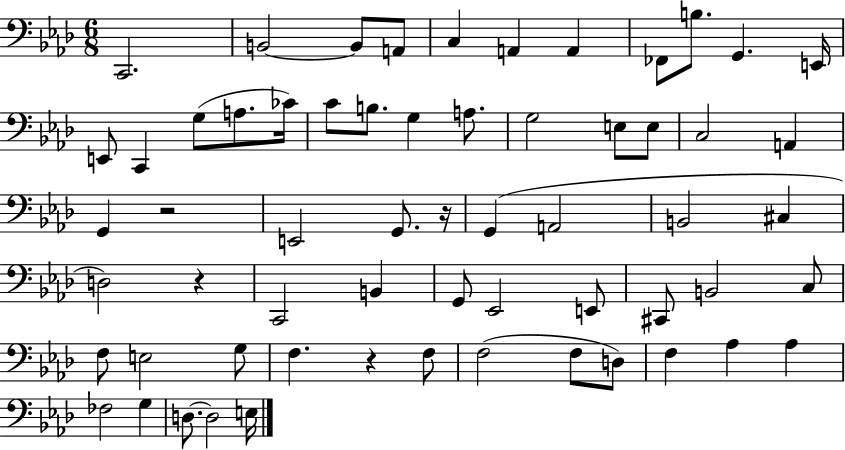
X:1
T:
M:6/8
L:1/8
K:Ab clef=bass
C,,6 | =B,,4- =B,, =A,, | C,2 =A,,2 =A,,2 | _F,, =B,3/2 G,,3 =E,,/2 |
=E,, C,,2 (G, =A,3/2 _C/2) | C =B,3/2 G,2 =A,3/2 | G,4 =E, =E, | C,4 =A,,2 |
G,,2 z4 | =E,,4 G,,3/2 z/2 | (G,,2 =A,,4 | =B,,4 ^C,2 |
=D,4) z2 | C,,4 =B,,2 | G,, E,,4 =E,, | ^C,, =B,,4 =C, |
F, =E,4 G, | F,3 z2 F, | (F,4 F, =D,) | F,2 A,2 A,2 |
_F,4 G,2 | =D,3/2- =D,4 =E,/2 |]